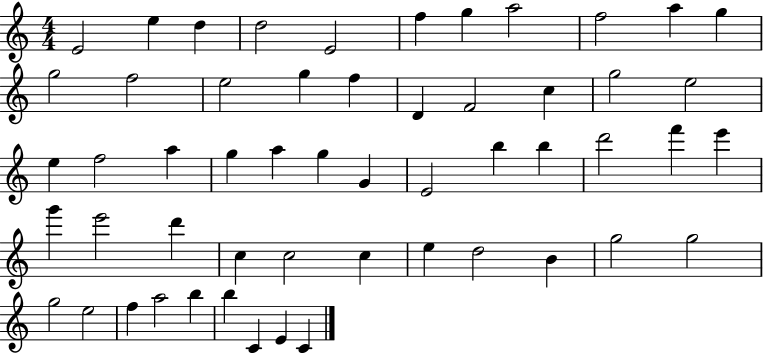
{
  \clef treble
  \numericTimeSignature
  \time 4/4
  \key c \major
  e'2 e''4 d''4 | d''2 e'2 | f''4 g''4 a''2 | f''2 a''4 g''4 | \break g''2 f''2 | e''2 g''4 f''4 | d'4 f'2 c''4 | g''2 e''2 | \break e''4 f''2 a''4 | g''4 a''4 g''4 g'4 | e'2 b''4 b''4 | d'''2 f'''4 e'''4 | \break g'''4 e'''2 d'''4 | c''4 c''2 c''4 | e''4 d''2 b'4 | g''2 g''2 | \break g''2 e''2 | f''4 a''2 b''4 | b''4 c'4 e'4 c'4 | \bar "|."
}